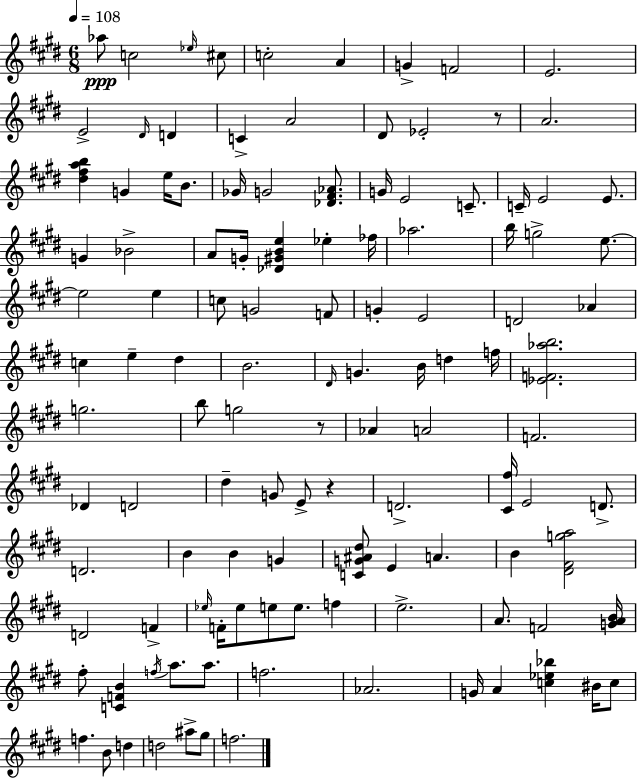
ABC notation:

X:1
T:
M:6/8
L:1/8
Q:1/4=108
K:E
!ppp!_a =c4 {_e/2} ^c | .=c4 A2 | !accent!=G2 =F4 | E6 |
!accent!E4 {D/2} =D2 | !accent!=C2 A4 | D ._E4 z | A6 |
[dfab]2 =G2 e/2 B3/2 | _G/2 =G4 [_DF_A]3/2 | =G/2 E4 !tenuto!=C3/2 | !tenuto!=C/2 E4 E3/2 |
=G2 !accent!_B4 | A .=G/2 [_D^GBe]2 ._e2 _f/2 | _a6 | b/2 !accent!=g4 e3/2- |
e4 e2 | =c =G4 =F | .=G2 E4 | =D4 _A2 |
=c2 !tenuto!e2 d2 | B6 | {D/2} =G3 B/2 =d2 =f/2 | [_E=F_ab]6 |
=g6 | b =g4 z | _A2 =A4 | =F6 |
_D2 =D4 | !tenuto!d2 =G !accent!E z2 | !accent!=D6 | [Cf]/2 E4 !accent!=D3/2 |
=D6 | B2 B2 =G2 | [=C=G^Ad] E2 =A3 | B2 [DF=ga]4 |
=D4 !accent!=F2 | {_e/2} .=F/2 _e =e =e3/2 =f2 | !accent!e6 | A3/2 =F4 [=GAB]/2 |
.f [=C=FB]2 {/=f/2} a3/2 a3/2 | =f6 | _A6 | =G/2 A2 [=c_e_b]2 ^B/2 =c |
=f3 B =d2 | =d4 !accent!^a g | =f6 |]